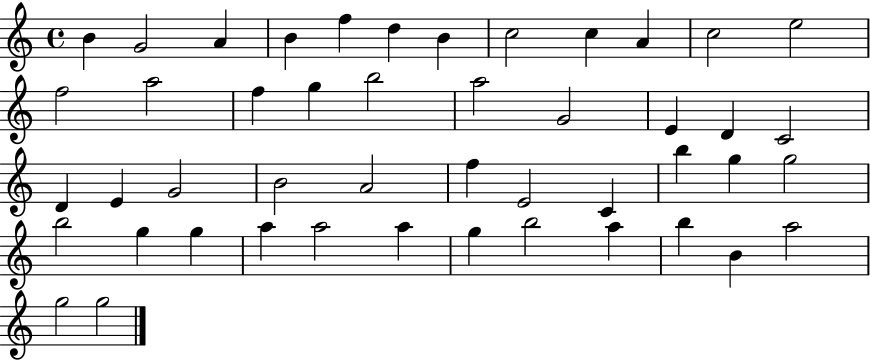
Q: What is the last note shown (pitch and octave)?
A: G5